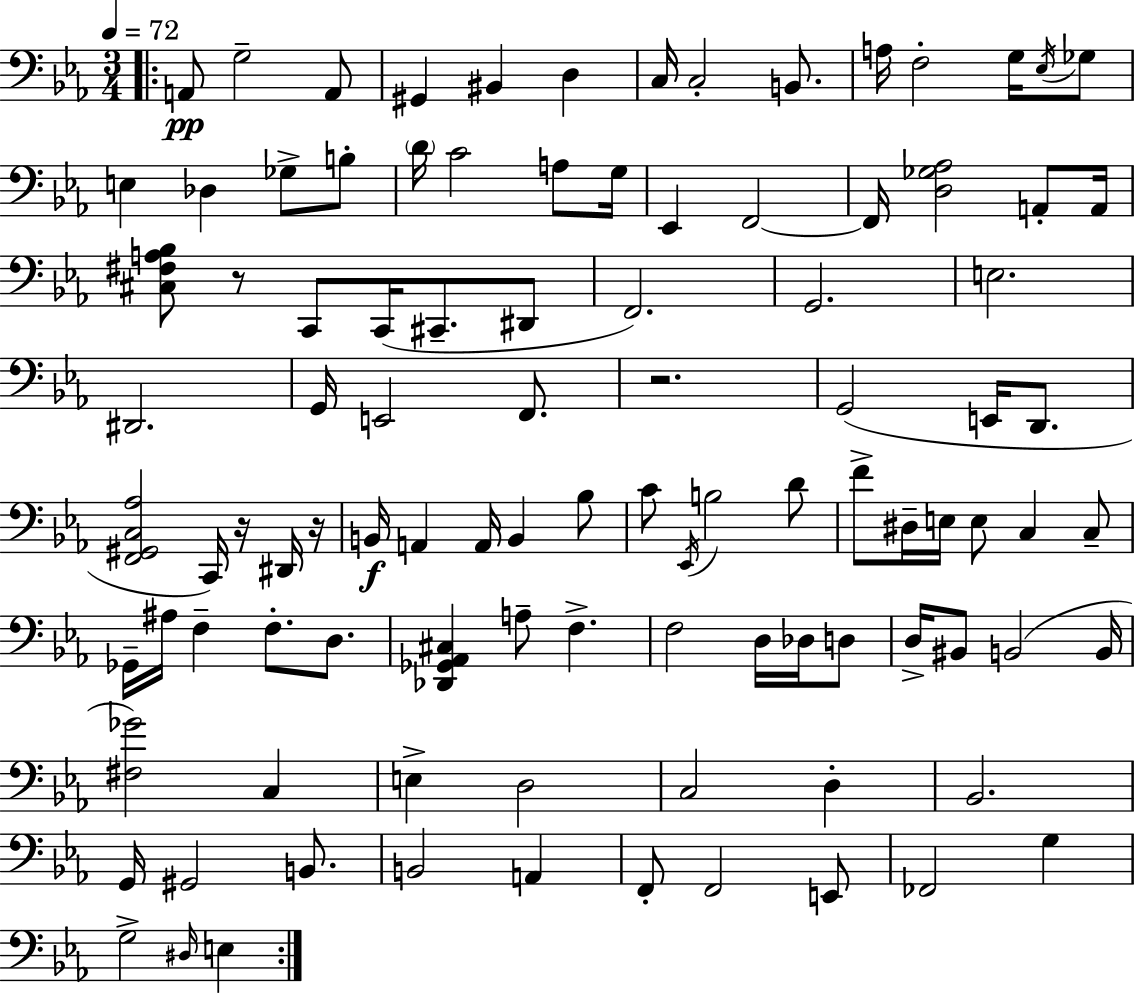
A2/e G3/h A2/e G#2/q B#2/q D3/q C3/s C3/h B2/e. A3/s F3/h G3/s {Eb3/s} Gb3/e E3/q Db3/q Gb3/e B3/e D4/s C4/h A3/e G3/s Eb2/q F2/h F2/s [D3,Gb3,Ab3]/h A2/e A2/s [C#3,F#3,A3,Bb3]/e R/e C2/e C2/s C#2/e. D#2/e F2/h. G2/h. E3/h. D#2/h. G2/s E2/h F2/e. R/h. G2/h E2/s D2/e. [F2,G#2,C3,Ab3]/h C2/s R/s D#2/s R/s B2/s A2/q A2/s B2/q Bb3/e C4/e {Eb2/s} B3/h D4/e F4/e D#3/s E3/s E3/e C3/q C3/e Gb2/s A#3/s F3/q F3/e. D3/e. [Db2,Gb2,Ab2,C#3]/q A3/e F3/q. F3/h D3/s Db3/s D3/e D3/s B#2/e B2/h B2/s [F#3,Gb4]/h C3/q E3/q D3/h C3/h D3/q Bb2/h. G2/s G#2/h B2/e. B2/h A2/q F2/e F2/h E2/e Fb2/h G3/q G3/h {D#3/s} E3/q